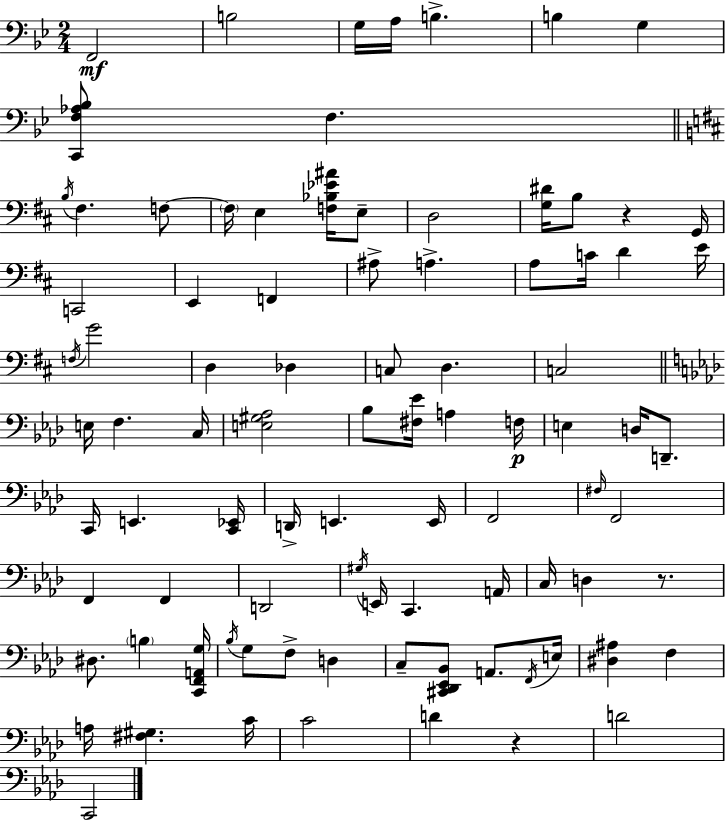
F2/h B3/h G3/s A3/s B3/q. B3/q G3/q [C2,F3,Ab3,Bb3]/e F3/q. {B3/s} F#3/q. F3/e F3/s E3/q [F3,Bb3,Eb4,A#4]/s E3/e D3/h [G3,D#4]/s B3/e R/q G2/s C2/h E2/q F2/q A#3/e A3/q. A3/e C4/s D4/q E4/s {F3/s} G4/h D3/q Db3/q C3/e D3/q. C3/h E3/s F3/q. C3/s [E3,G#3,Ab3]/h Bb3/e [F#3,Eb4]/s A3/q F3/s E3/q D3/s D2/e. C2/s E2/q. [C2,Eb2]/s D2/s E2/q. E2/s F2/h {F#3/s} F2/h F2/q F2/q D2/h {G#3/s} E2/s C2/q. A2/s C3/s D3/q R/e. D#3/e. B3/q [C2,F2,A2,G3]/s {Bb3/s} G3/e F3/e D3/q C3/e [C#2,Db2,Eb2,Bb2]/e A2/e. {F2/s} E3/s [D#3,A#3]/q F3/q A3/s [F#3,G#3]/q. C4/s C4/h D4/q R/q D4/h C2/h